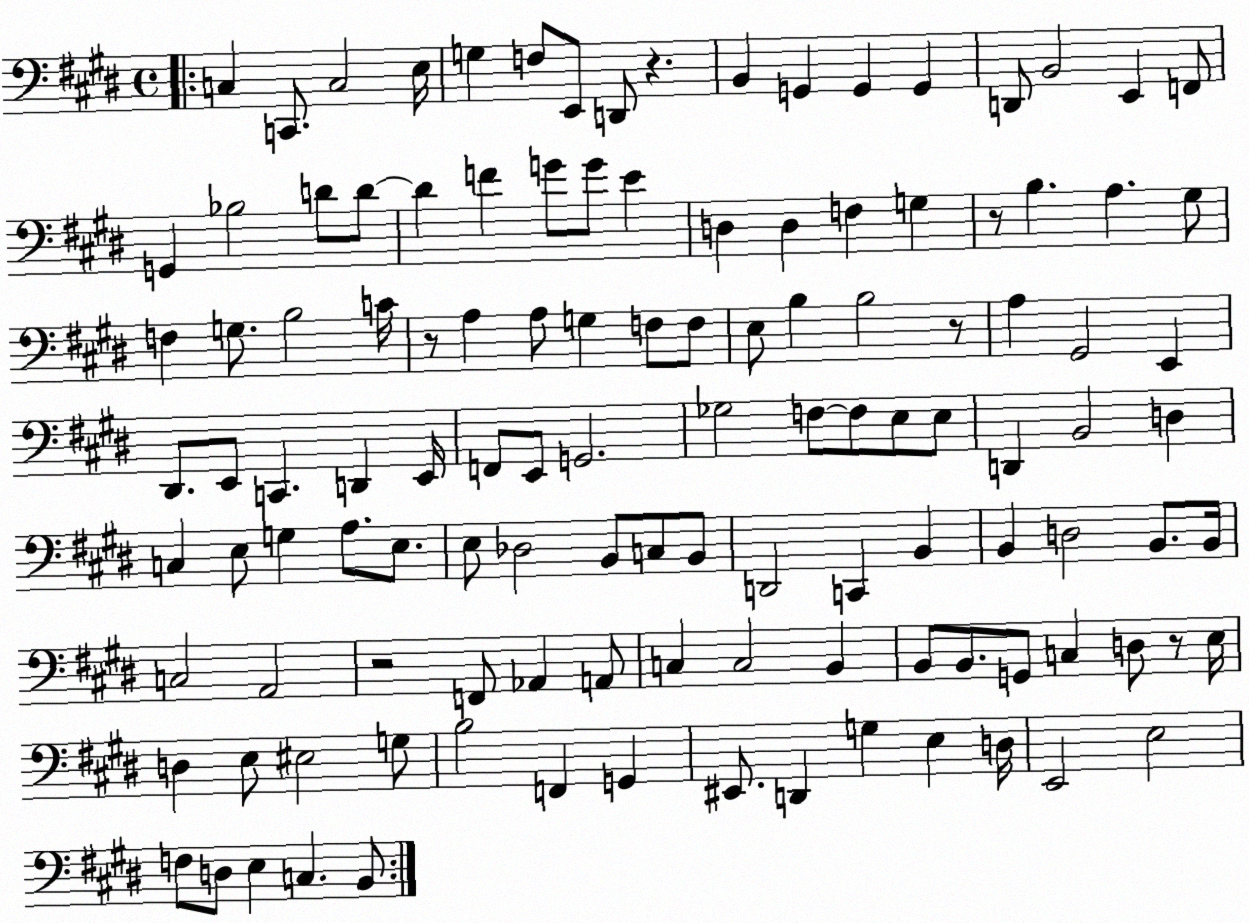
X:1
T:
M:C
L:1/8
K:E clef=bass
|: =C,2 =C,,3/2 =C,4 E,/2 | =G,2 =F, E,, =D,, z3 | B,,2 =G,,2 =G,,2 =G,,2 | =D,, B,,4 E,,2 =F,, |
=G,,2 _B,4 =D =D- | =D2 =F2 =G =G E2 | =D,2 =D,2 =F,2 =G,2 | z B,3 A,3 G, |
=F,2 =G,3/2 B,4 =C/2 | z A,2 A, =G,2 =F, =F, | E, B,2 B,4 z | A,2 G,,4 E,,2 |
D,,3/2 E,, =C,,3 =D,,2 E,,/2 | =F,, E,, =G,,6 | _G,4 =F,- =F, E, E, | =D,,2 B,,4 =D,2 |
=C,2 E, =G,2 A,3/2 E,3/2 | E, _D,4 B,, =C, B,, | =D,,4 =C,,2 B,,2 | B,,2 =D,4 B,,3/2 B,,/2 |
=C,4 A,,4 | z4 =F,, _A,,2 =A,, | =C,2 =C,4 B,,2 | B,, B,,3/2 =G,, =C,2 =D, z E,/2 |
=D,2 E, ^E,4 =G, | B,4 =F,,2 =G,,2 | ^E,,3/2 =D,,2 =G,2 =E,2 =D,/2 | E,,4 E,4 |
=F, =D, E,2 =C,3 B,, :|